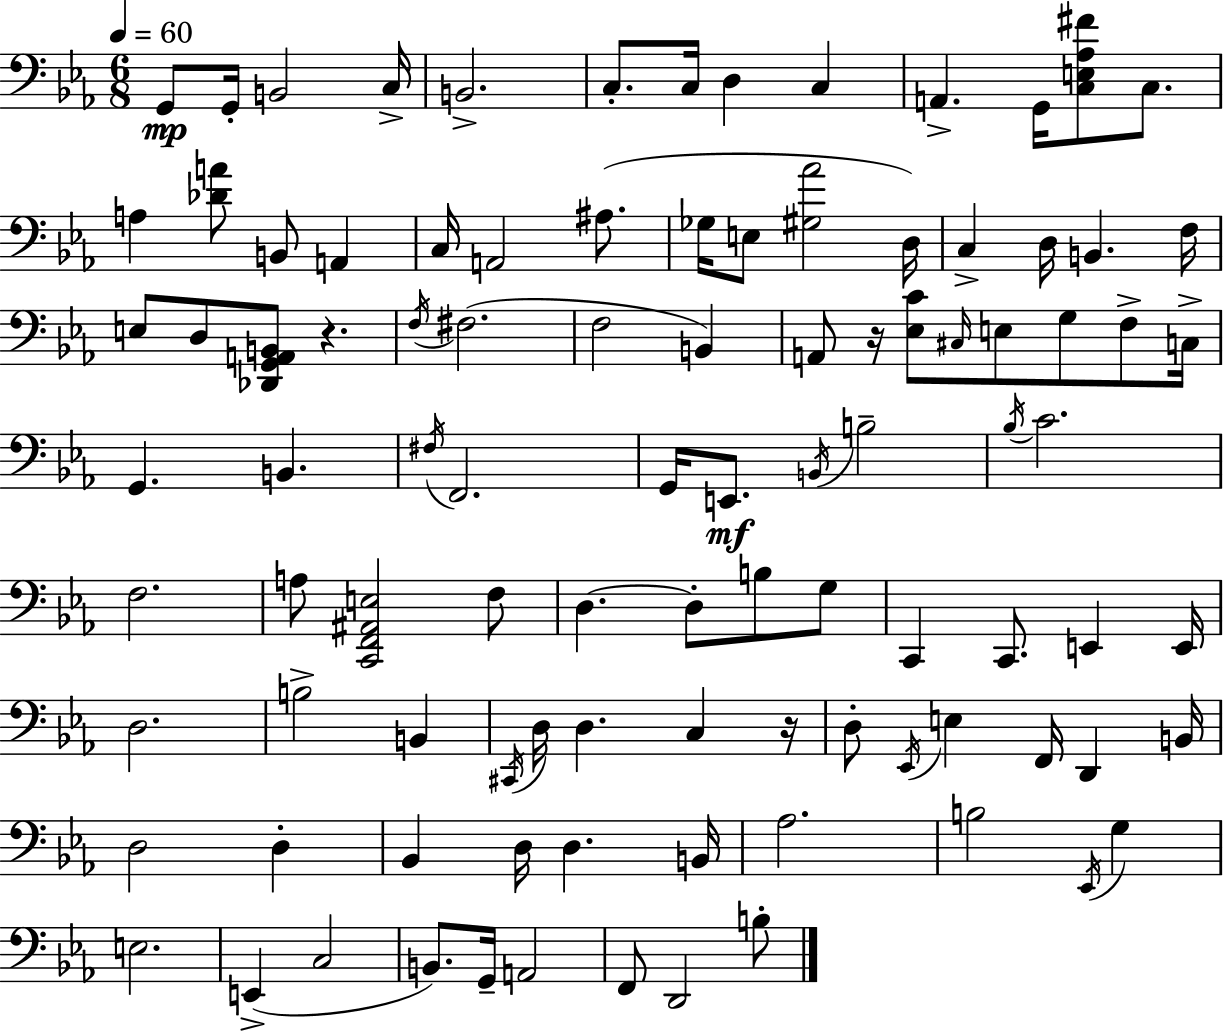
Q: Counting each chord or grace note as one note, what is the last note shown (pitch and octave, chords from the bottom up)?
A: B3